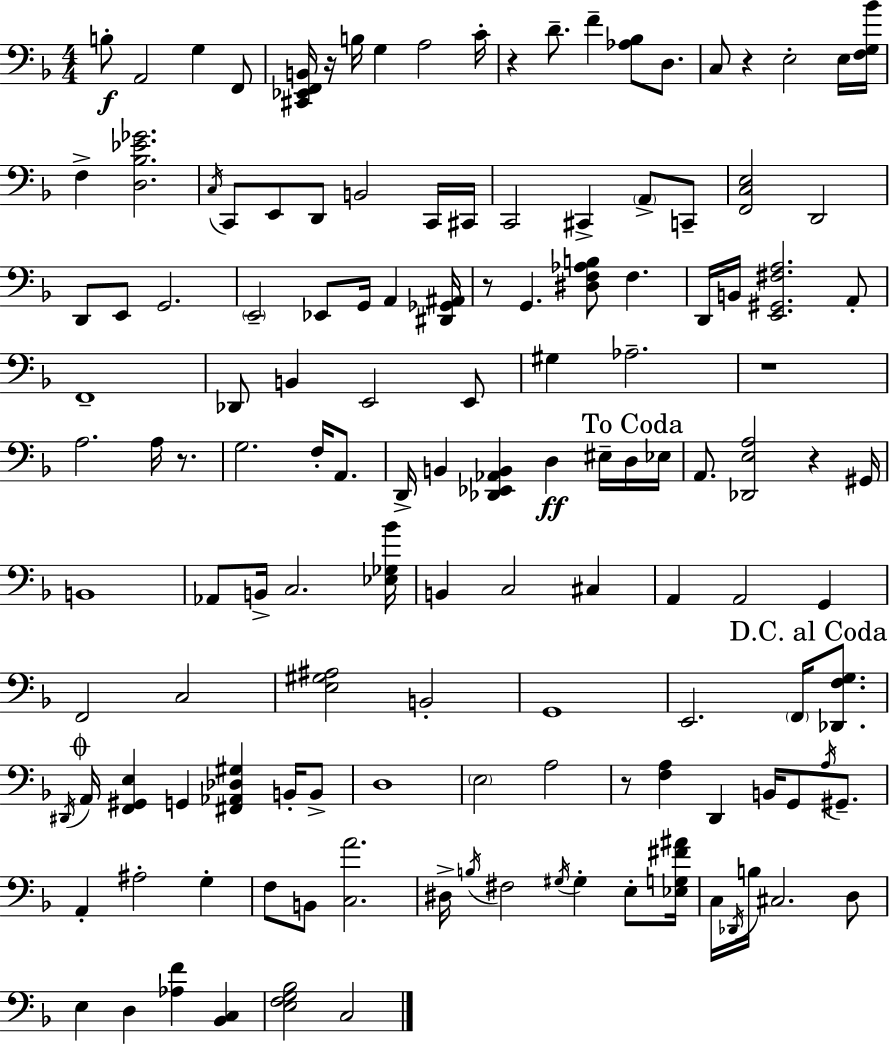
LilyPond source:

{
  \clef bass
  \numericTimeSignature
  \time 4/4
  \key d \minor
  b8-.\f a,2 g4 f,8 | <cis, ees, f, b,>16 r16 b16 g4 a2 c'16-. | r4 d'8.-- f'4-- <aes bes>8 d8. | c8 r4 e2-. e16 <f g bes'>16 | \break f4-> <d bes ees' ges'>2. | \acciaccatura { c16 } c,8 e,8 d,8 b,2 c,16 cis,16 | c,2 cis,4-> \parenthesize a,8-> c,8-- | <f, c e>2 d,2 | \break d,8 e,8 g,2. | \parenthesize e,2-- ees,8 g,16 a,4 <dis, ges, ais,>16 | r8 g,4. <dis f aes b>8 f4. | d,16 b,16 <e, gis, fis a>2. a,8-. | \break f,1-- | des,8 b,4 e,2 e,8 | gis4 aes2.-- | r1 | \break a2. a16 r8. | g2. f16-. a,8. | d,16-> b,4 <des, ees, aes, b,>4 d4\ff eis16-- d16 ees16 | \once \override Score.RehearsalMark.break-visibility = #begin-of-line-invisible \once \override Score.RehearsalMark.self-alignment-X = #RIGHT \mark "To Coda" a,8. <des, e a>2 r4 gis,16 | \break b,1 | aes,8 b,16-> c2. <ees ges bes'>16 | b,4 c2 cis4 | a,4 a,2 g,4 | \break f,2 c2 | <e gis ais>2 b,2-. | g,1 | e,2. \parenthesize f,16 <des, f g>8. | \break \once \override Score.RehearsalMark.break-visibility = #begin-of-line-invisible \once \override Score.RehearsalMark.self-alignment-X = #RIGHT \mark "D.C. al Coda" \acciaccatura { dis,16 } <>^\markup { \musicglyph "scripts.coda" } a,16 <f, gis, e>4 g,4 <fis, aes, des gis>4 b,16-. b,8-> | d1 | \parenthesize e2 a2 | r8 <f a>4 d,4 b,16 g,8 \acciaccatura { a16 } gis,8.-- | \break a,4-. ais2-. g4-. | f8 b,8 <c a'>2. | dis16-> \acciaccatura { b16 } fis2 \acciaccatura { gis16 } gis4-. e8-. <ees g fis' ais'>16 | c16 \acciaccatura { des,16 } b16 cis2. d8 | \break e4 d4 <aes f'>4 <bes, c>4 | <e f g bes>2 c2 | \bar "|."
}